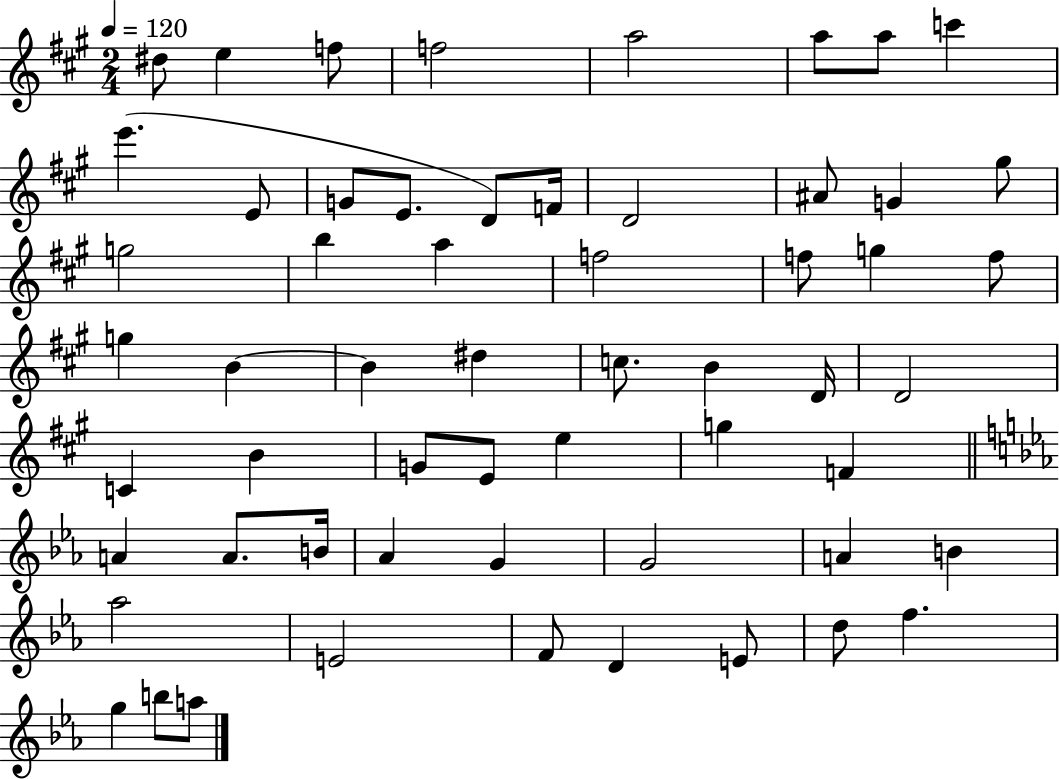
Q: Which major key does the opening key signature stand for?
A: A major